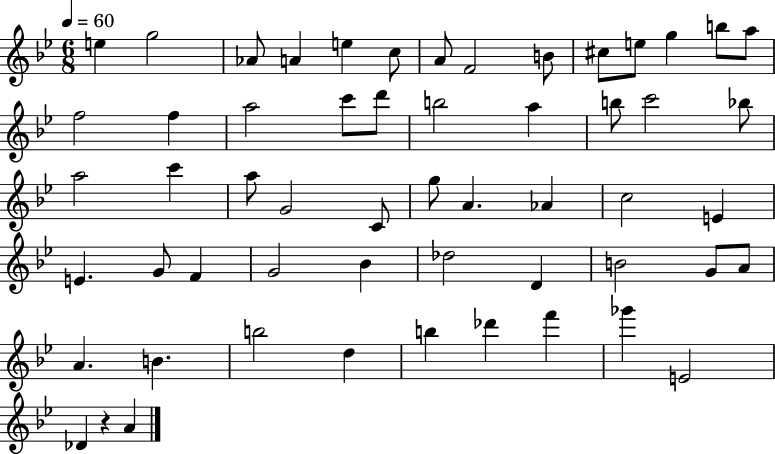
E5/q G5/h Ab4/e A4/q E5/q C5/e A4/e F4/h B4/e C#5/e E5/e G5/q B5/e A5/e F5/h F5/q A5/h C6/e D6/e B5/h A5/q B5/e C6/h Bb5/e A5/h C6/q A5/e G4/h C4/e G5/e A4/q. Ab4/q C5/h E4/q E4/q. G4/e F4/q G4/h Bb4/q Db5/h D4/q B4/h G4/e A4/e A4/q. B4/q. B5/h D5/q B5/q Db6/q F6/q Gb6/q E4/h Db4/q R/q A4/q